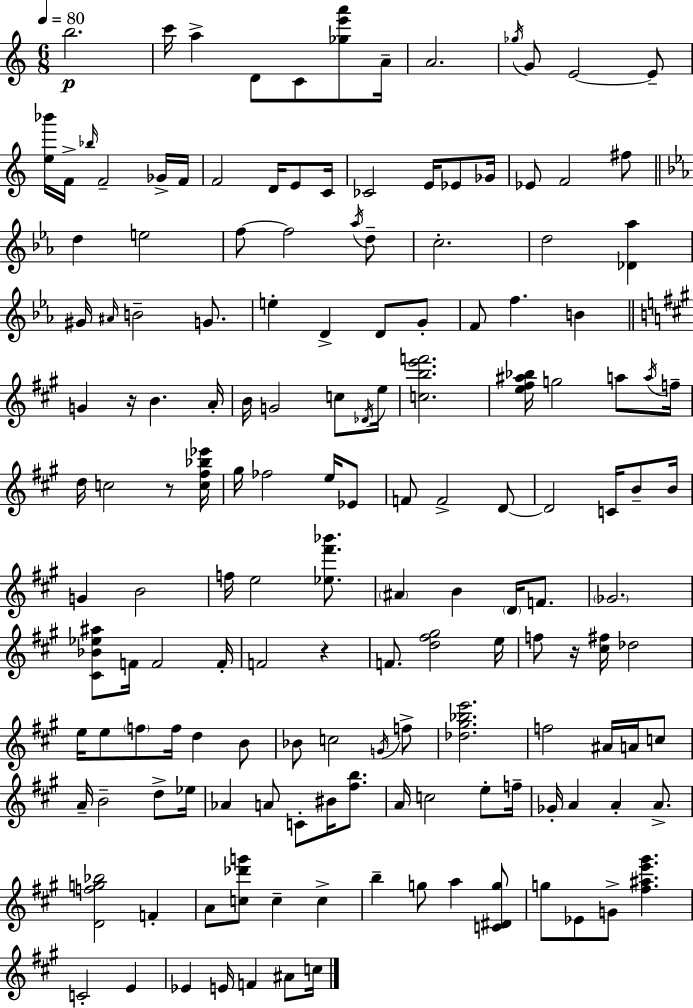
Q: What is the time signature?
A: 6/8